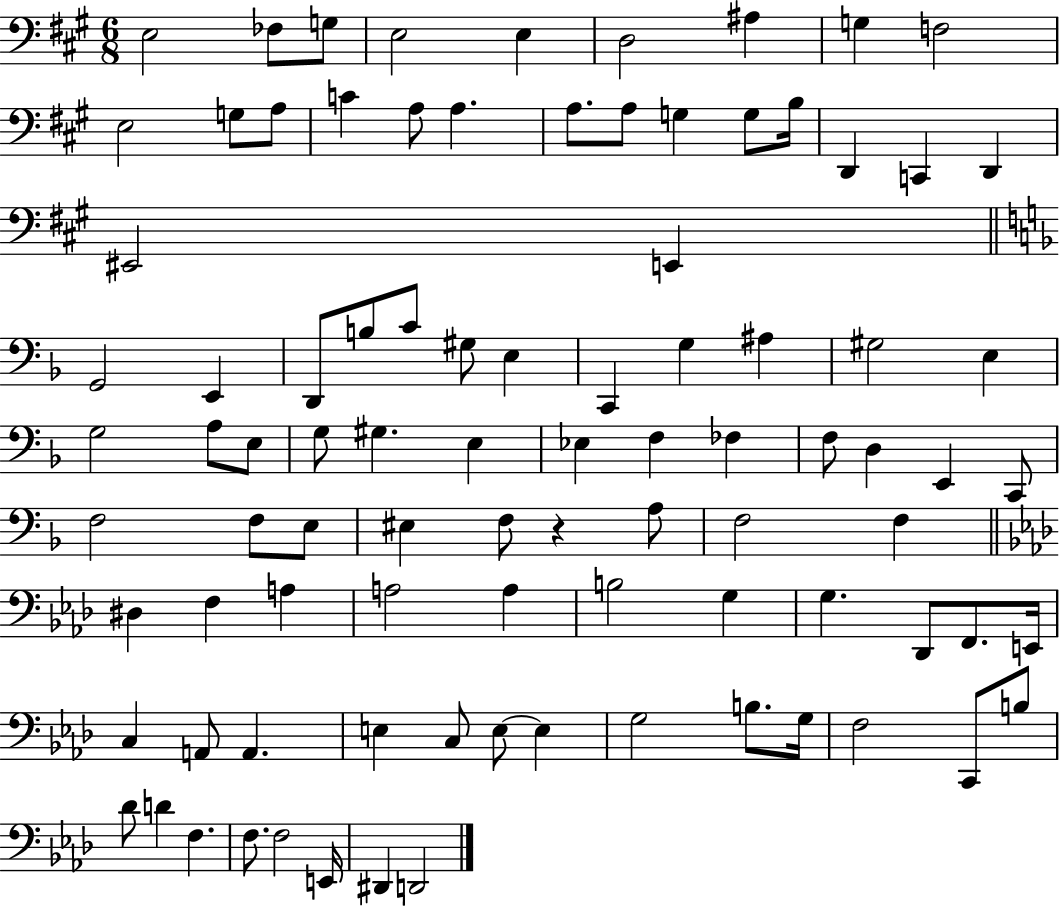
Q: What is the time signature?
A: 6/8